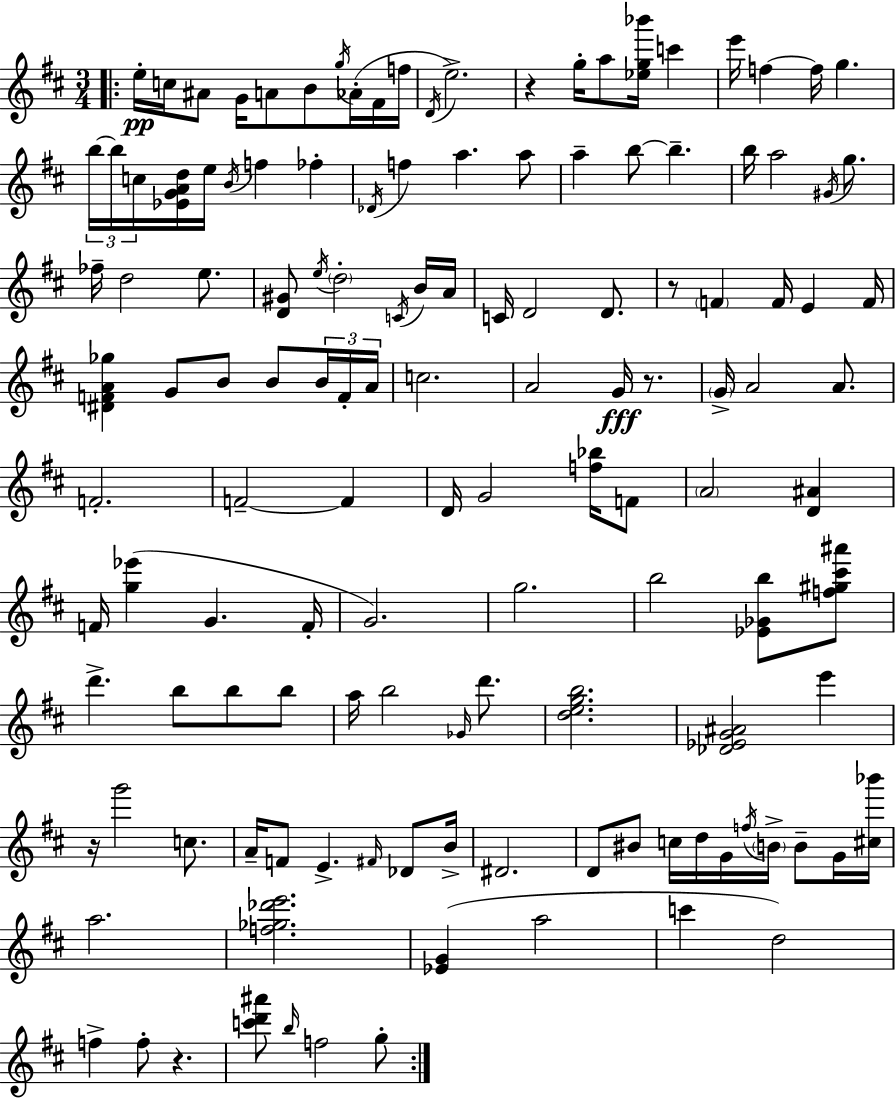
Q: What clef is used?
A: treble